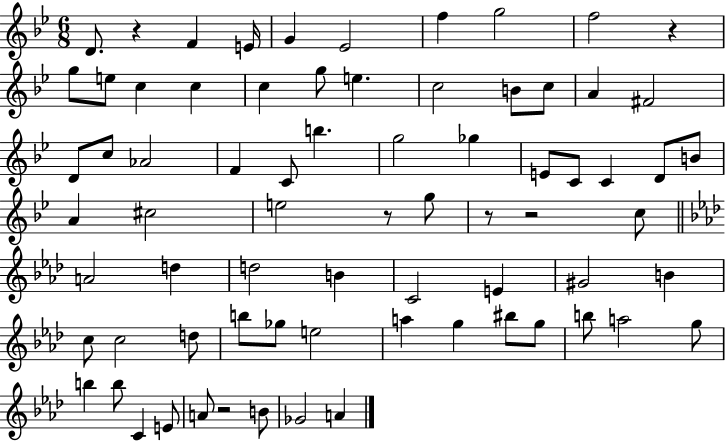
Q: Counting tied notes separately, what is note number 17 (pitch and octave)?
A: B4